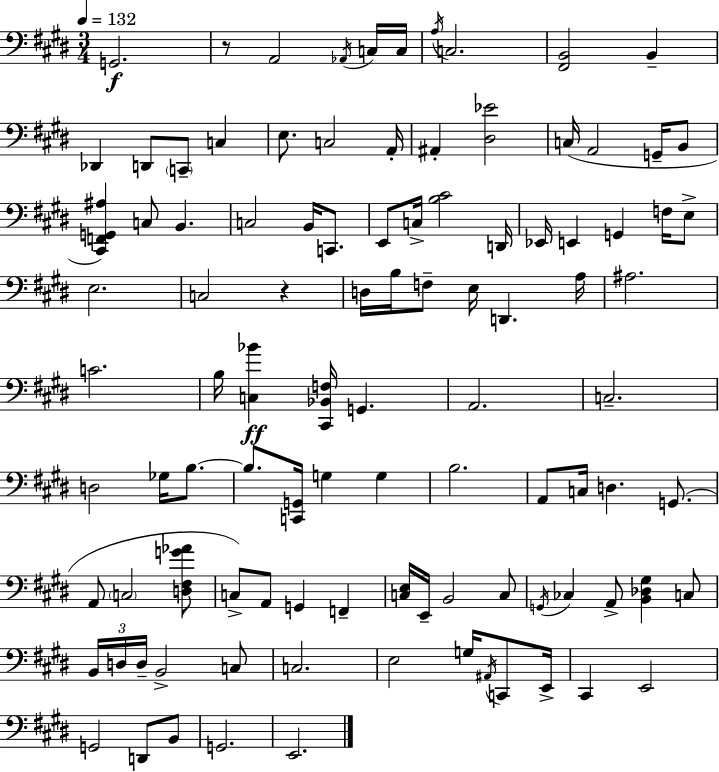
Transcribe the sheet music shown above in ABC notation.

X:1
T:
M:3/4
L:1/8
Q:1/4=132
K:E clef=bass
!f!=G,,6 | z A,,4 {/_A,,/2} =C,/2 =C,/2 | {/A,/2} =C,6 | [F,,B,,]4 !tenuto!B,,2 |
_D,,2 =D,, !tenuto!=C,, =C,2 | E,3/2 =C,4 .A,,/2 | .^A,,2 [D,_E]4 | (=C,/2 A,,4 !tenuto!=G,,/2 B,, |
[C,,=F,,=G,,^A,]2) =C, B,,3 | =C,4 B,,/2 =C,,3/2 | E,, !accent!=C,/2 [B,^C]4 =D,,/2 | _E,,/2 =E,,2 =G,,2 =F,/2 !accent!=E, |
E,6 | =C,4 z2 | =D,/2 B,/2 !tenuto!=F, E,/2 =D,,3 A,/2 | ^A,6 |
=C6 | B,/2 !ff![=C,_B]2 [^C,,_B,,=F,]/2 =G,,3 | A,,6 | !tenuto!=C,6 |
=D,4 _G,/2 B,3/2- | B,3/2 [=C,,=G,,]/2 =G,2 =G,2 | B,6 | A,, =C,/2 =D,3 (=G,,3/2 |
A,, =C,4 [=D,F,=G_A] | !accent!=C,) A,, =G,,2 !tenuto!=F,,2 | [=C,E,]/2 !tenuto!E,,/2 B,,4 =C, | {/=G,,/2} _C,2 !accent!A,, [B,,_D,^G,]2 =C, |
(3B,,/2 =D,/2 !tenuto!=D,/2 !accent!B,,4 =C, | =C,6 | E,4 =G,/2 {/^A,,/2} =C,, !accent!E,,/2 | C,,2 E,,4 |
=G,,4 =D,, B,, | =G,,6 | E,,6 |]